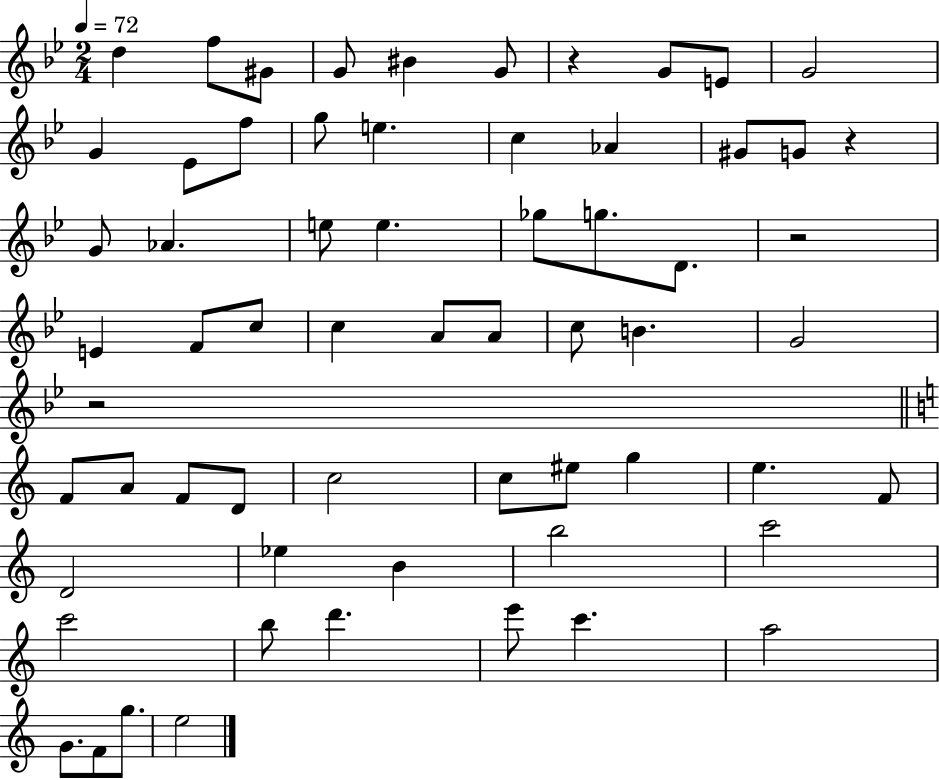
D5/q F5/e G#4/e G4/e B#4/q G4/e R/q G4/e E4/e G4/h G4/q Eb4/e F5/e G5/e E5/q. C5/q Ab4/q G#4/e G4/e R/q G4/e Ab4/q. E5/e E5/q. Gb5/e G5/e. D4/e. R/h E4/q F4/e C5/e C5/q A4/e A4/e C5/e B4/q. G4/h R/h F4/e A4/e F4/e D4/e C5/h C5/e E#5/e G5/q E5/q. F4/e D4/h Eb5/q B4/q B5/h C6/h C6/h B5/e D6/q. E6/e C6/q. A5/h G4/e. F4/e G5/e. E5/h